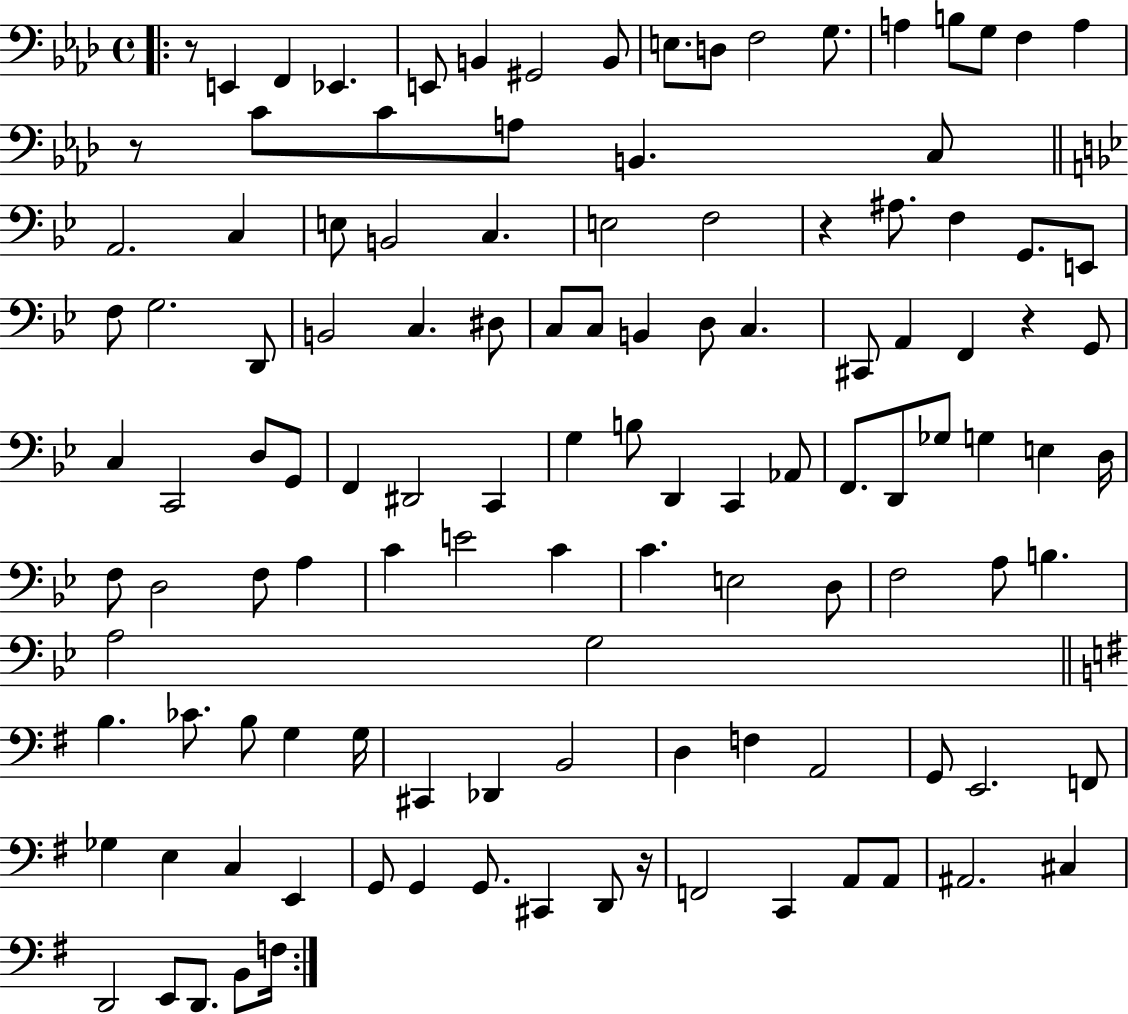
R/e E2/q F2/q Eb2/q. E2/e B2/q G#2/h B2/e E3/e. D3/e F3/h G3/e. A3/q B3/e G3/e F3/q A3/q R/e C4/e C4/e A3/e B2/q. C3/e A2/h. C3/q E3/e B2/h C3/q. E3/h F3/h R/q A#3/e. F3/q G2/e. E2/e F3/e G3/h. D2/e B2/h C3/q. D#3/e C3/e C3/e B2/q D3/e C3/q. C#2/e A2/q F2/q R/q G2/e C3/q C2/h D3/e G2/e F2/q D#2/h C2/q G3/q B3/e D2/q C2/q Ab2/e F2/e. D2/e Gb3/e G3/q E3/q D3/s F3/e D3/h F3/e A3/q C4/q E4/h C4/q C4/q. E3/h D3/e F3/h A3/e B3/q. A3/h G3/h B3/q. Cb4/e. B3/e G3/q G3/s C#2/q Db2/q B2/h D3/q F3/q A2/h G2/e E2/h. F2/e Gb3/q E3/q C3/q E2/q G2/e G2/q G2/e. C#2/q D2/e R/s F2/h C2/q A2/e A2/e A#2/h. C#3/q D2/h E2/e D2/e. B2/e F3/s